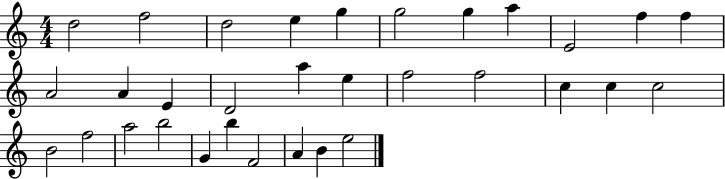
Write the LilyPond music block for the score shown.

{
  \clef treble
  \numericTimeSignature
  \time 4/4
  \key c \major
  d''2 f''2 | d''2 e''4 g''4 | g''2 g''4 a''4 | e'2 f''4 f''4 | \break a'2 a'4 e'4 | d'2 a''4 e''4 | f''2 f''2 | c''4 c''4 c''2 | \break b'2 f''2 | a''2 b''2 | g'4 b''4 f'2 | a'4 b'4 e''2 | \break \bar "|."
}